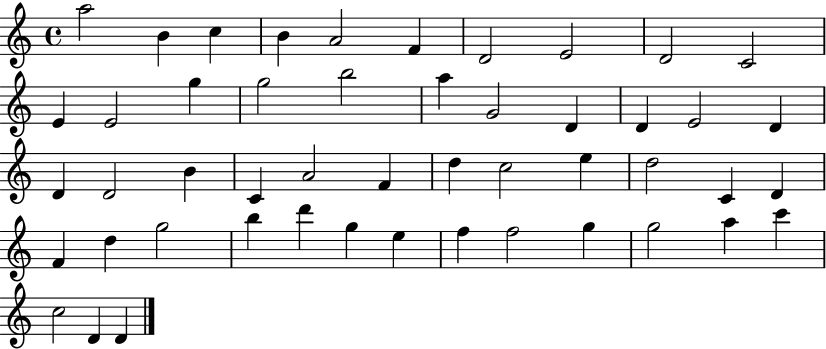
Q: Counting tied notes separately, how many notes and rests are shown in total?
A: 49